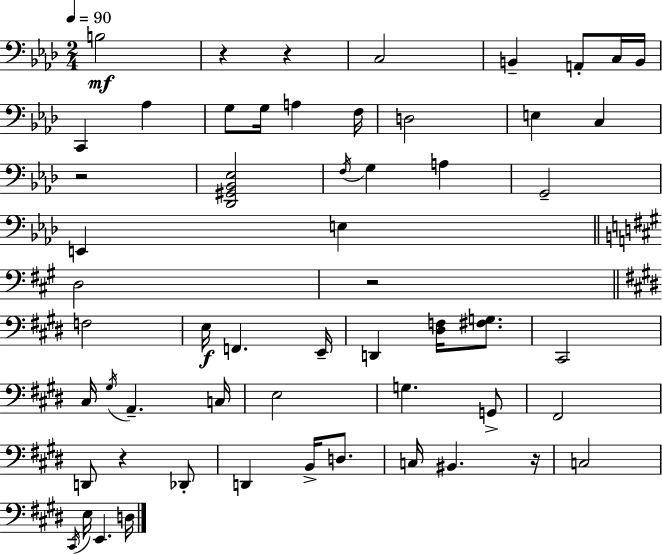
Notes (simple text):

B3/h R/q R/q C3/h B2/q A2/e C3/s B2/s C2/q Ab3/q G3/e G3/s A3/q F3/s D3/h E3/q C3/q R/h [Db2,G#2,Bb2,Eb3]/h {F3/s} G3/q A3/q G2/h E2/q E3/q D3/h R/h F3/h E3/s F2/q. E2/s D2/q [D#3,F3]/s [F#3,G3]/e. C#2/h C#3/s {G#3/s} A2/q. C3/s E3/h G3/q. G2/e F#2/h D2/e R/q Db2/e D2/q B2/s D3/e. C3/s B#2/q. R/s C3/h {C#2/s} E3/s E2/q. D3/s